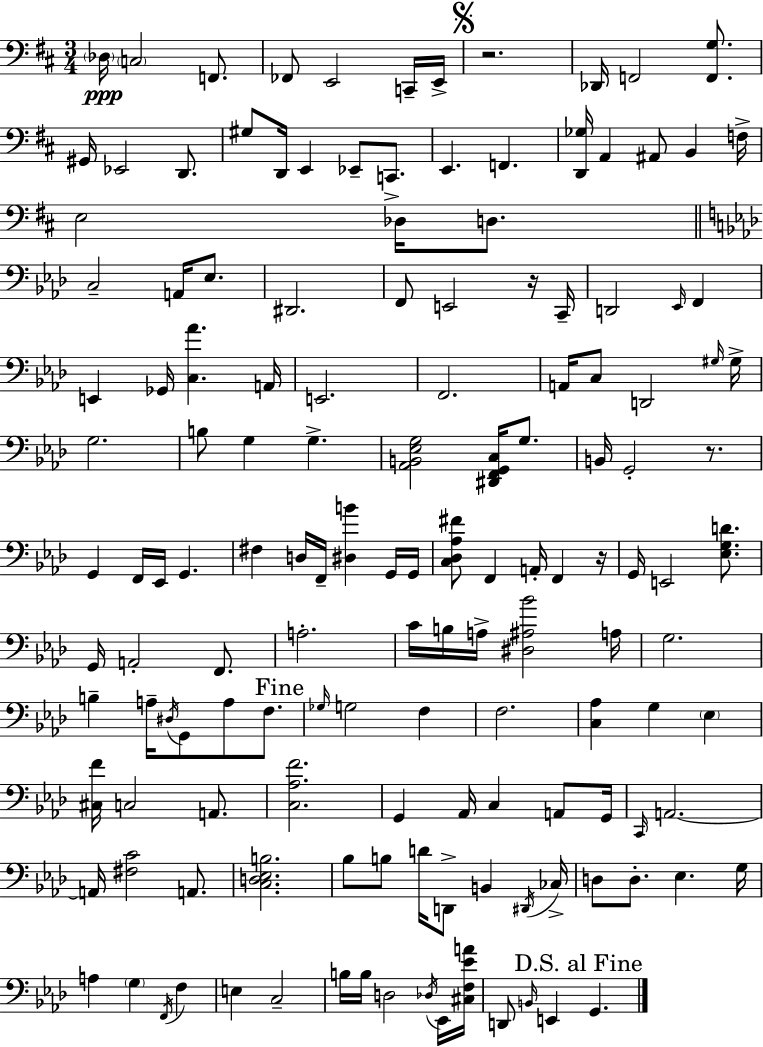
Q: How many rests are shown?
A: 4